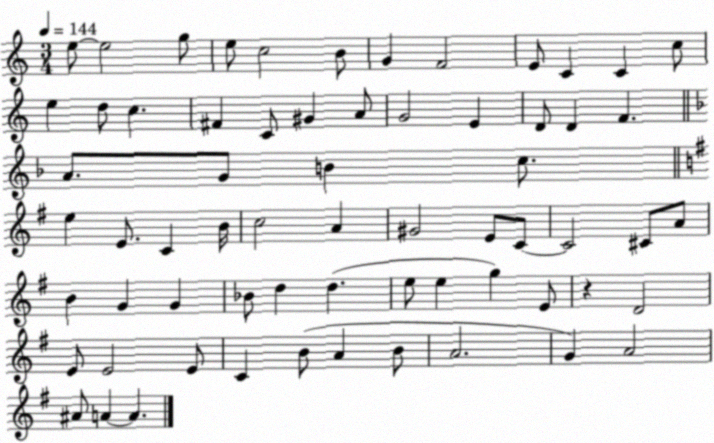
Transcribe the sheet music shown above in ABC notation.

X:1
T:
M:3/4
L:1/8
Q:1/4=144
K:C
e- e4 g | e c4 B | G2 F4 | E C2 C2 c |
e2 d c3 | ^F2 C ^G2 A | G4 E2 | D D2 F3 ||
K:F
A3/2 G =B2 c3/2 ||
K:G
e2 E3/2 C2 B/2 | c4 A2 | ^G4 E C- | C4 ^C A |
B2 G2 G2 | _B d2 (d3 | e e2 g2) E | z2 D4 |
E E4 E | C2 (B A2 B | A6 | G2) A4 |
^A =A2- =A3 |]